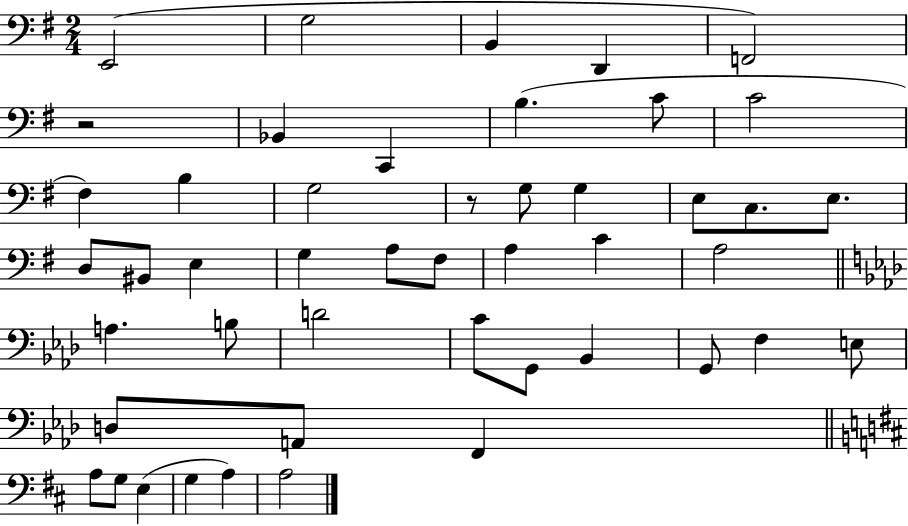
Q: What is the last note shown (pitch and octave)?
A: A3